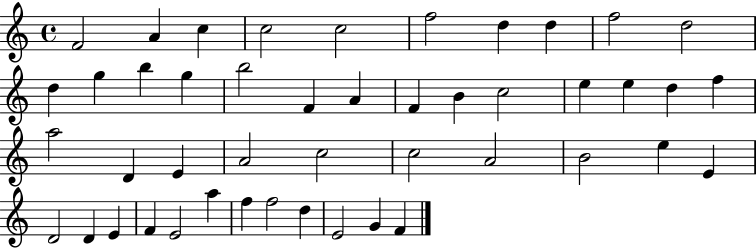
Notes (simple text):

F4/h A4/q C5/q C5/h C5/h F5/h D5/q D5/q F5/h D5/h D5/q G5/q B5/q G5/q B5/h F4/q A4/q F4/q B4/q C5/h E5/q E5/q D5/q F5/q A5/h D4/q E4/q A4/h C5/h C5/h A4/h B4/h E5/q E4/q D4/h D4/q E4/q F4/q E4/h A5/q F5/q F5/h D5/q E4/h G4/q F4/q